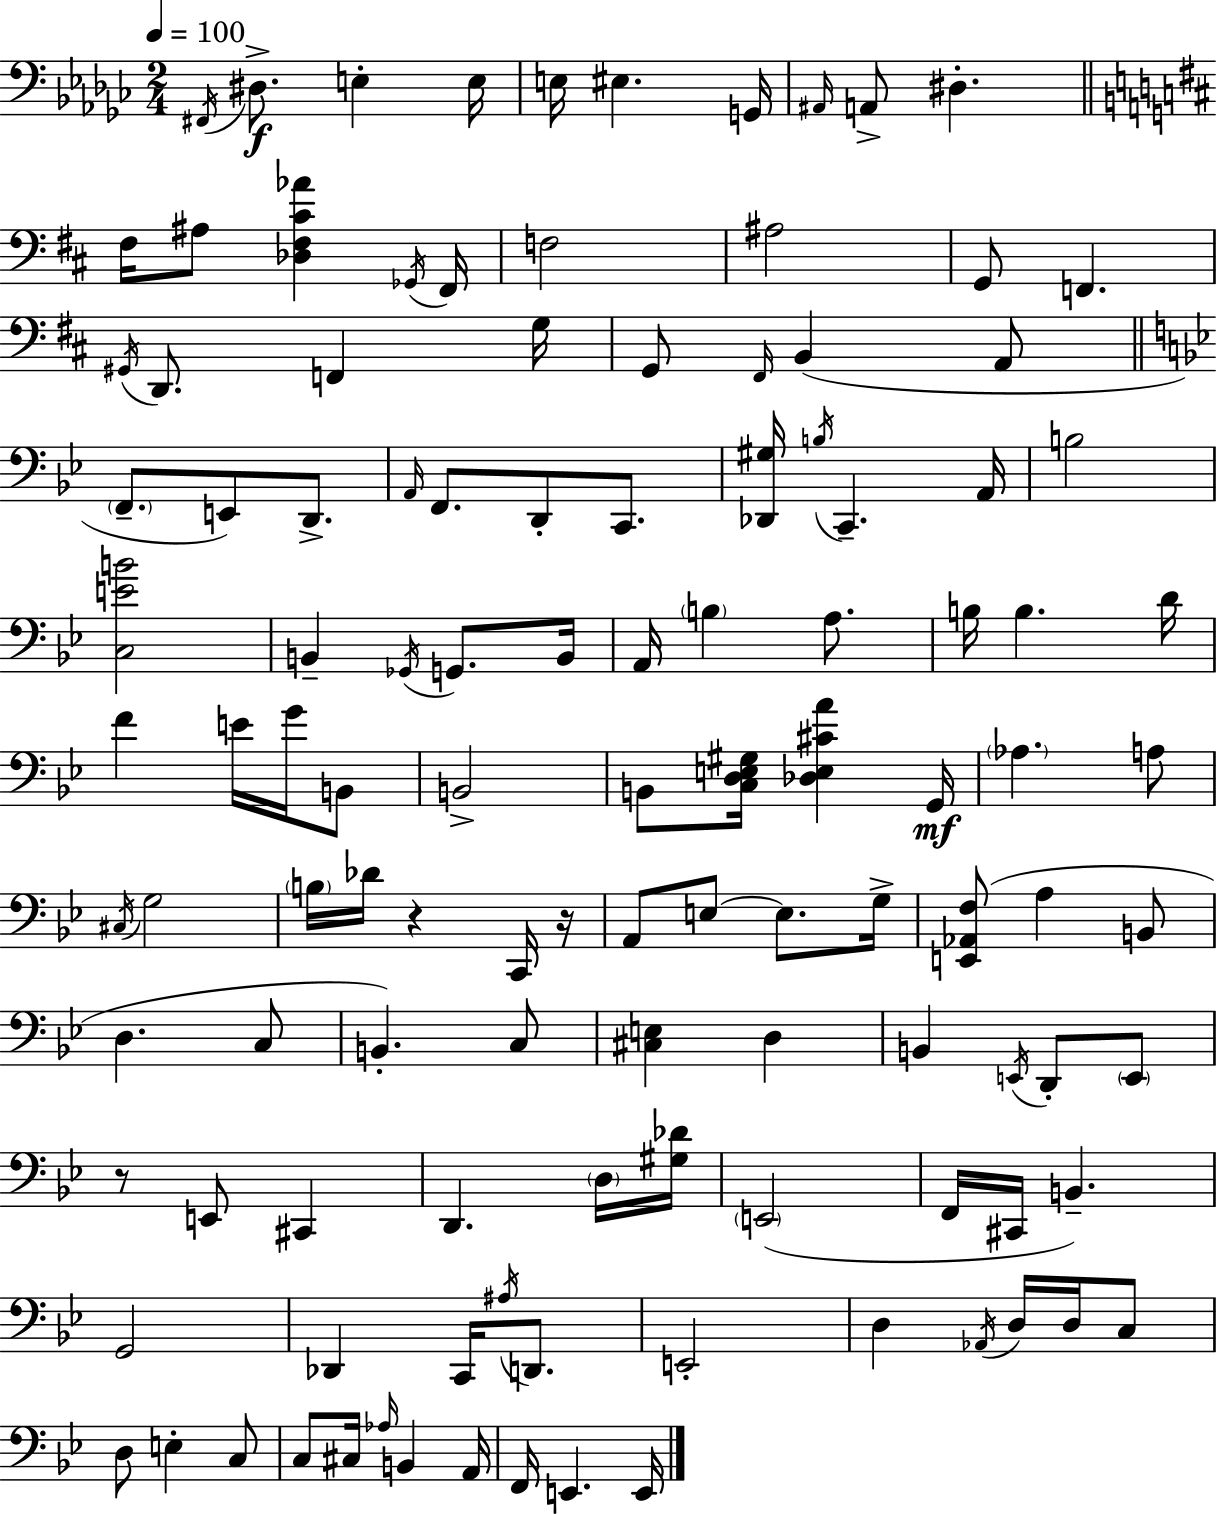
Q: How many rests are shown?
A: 3